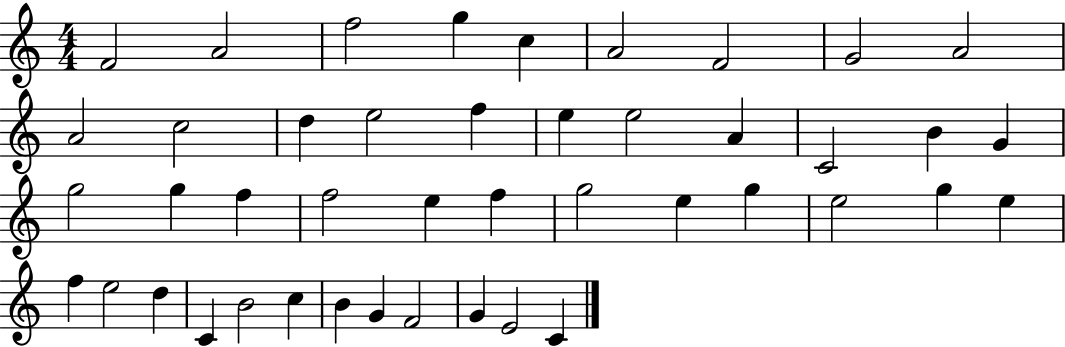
{
  \clef treble
  \numericTimeSignature
  \time 4/4
  \key c \major
  f'2 a'2 | f''2 g''4 c''4 | a'2 f'2 | g'2 a'2 | \break a'2 c''2 | d''4 e''2 f''4 | e''4 e''2 a'4 | c'2 b'4 g'4 | \break g''2 g''4 f''4 | f''2 e''4 f''4 | g''2 e''4 g''4 | e''2 g''4 e''4 | \break f''4 e''2 d''4 | c'4 b'2 c''4 | b'4 g'4 f'2 | g'4 e'2 c'4 | \break \bar "|."
}